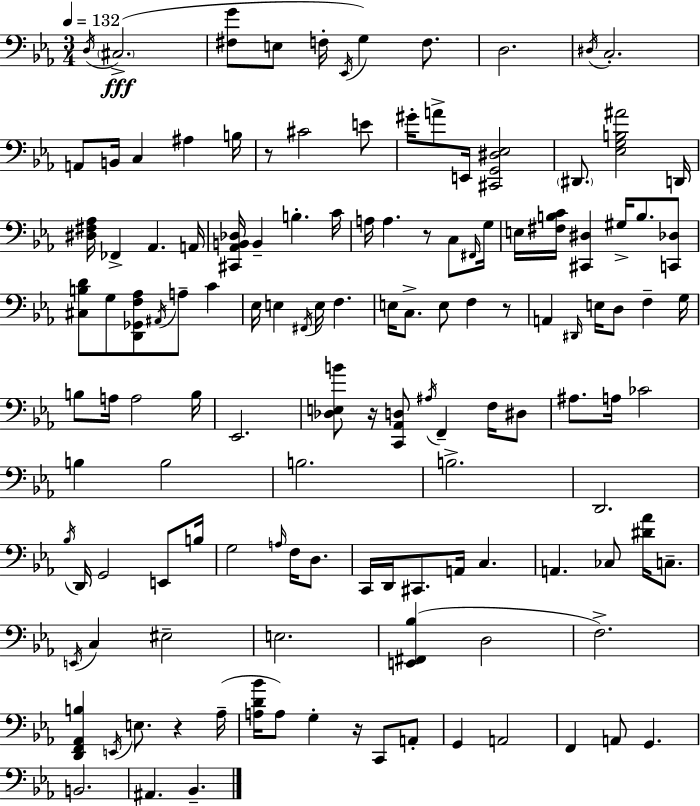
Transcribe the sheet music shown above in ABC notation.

X:1
T:
M:3/4
L:1/8
Q:1/4=132
K:Eb clef=bass
{/D,/2} (!fff!!accent!^C,6 | [^F,G] =E, .=F,/2 {/_E,,/2} G,2) =F,3/2 | D,6 | {/^D,/2} .C,6 |
=A,, =B,,/2 C,2 ^A,2 =B,/2 | z ^C4 =E | .^G/2 !accent!=A =E,,/2 [^C,,=G,,^D,_E,]4 | ^D,,3/2 [E,G,=B,^A]4 =D,,/2 |
[^D,^F,A,]/2 !accent!_F,,2 A,,3 =A,,/2 | [^C,,A,,=B,,_D,]/2 !tenuto!=B,,2 .=B,3 =C/2 | =A,/2 =A,3 z C, {^F,,/2} G,/2 | =E,/2 [^F,=B,C]/2 [^C,,^D,]2 !accent!^G,/2 =B,3/2 [=C,,_D,] |
[^C,=B,D] G, [D,,_G,,F,A,] {/^A,,/2} !tenuto!=A, =C2 | E,/2 =E,2 {/^F,,/2} =E,/2 =F,3 | =E,/2 !accent!C,3/2 =E, F,2 z | =A,,2 {^D,,/2} =E,/2 =D, !tenuto!F,2 G,/2 |
=B, =A,/2 =A,4 =B,/2 | E,,6 | [_D,=E,=B] z/2 [C,,A,,=D,] {/^A,/2} !tenuto!F,,2 F,/2 ^D, | ^A,3/2 =A,/2 _C4 |
=B,2 =B,4 | =B,6 | !accent!=B,6 | D,,6 |
{/B,/2} D,,/2 G,,4 =E,, =B,/2 | G,4 {=A,/2} F,/2 D,3/2 | C,,/2 D,,/2 ^C,,3/2 =A,,/2 =C,3 | =A,,3 _C, [^D_A]/2 !tenuto!=C,3/2 |
{/=E,,/2} C,2 !tenuto!^E,4 | =E,6 | ([=E,,^F,,B,]2 D,4 | !accent!F,6) |
[D,,F,,A,,=B,]2 {/=E,,/2} =E,3/2 z2 (!tenuto!A,/2 | [=A,DB]/2 =A,) .G,2 z/2 C,, .=A,, | G,,2 =A,,4 | F,,2 =A,, G,,3 |
=B,,6 | ^A,,3 !tenuto!B,,3 |]